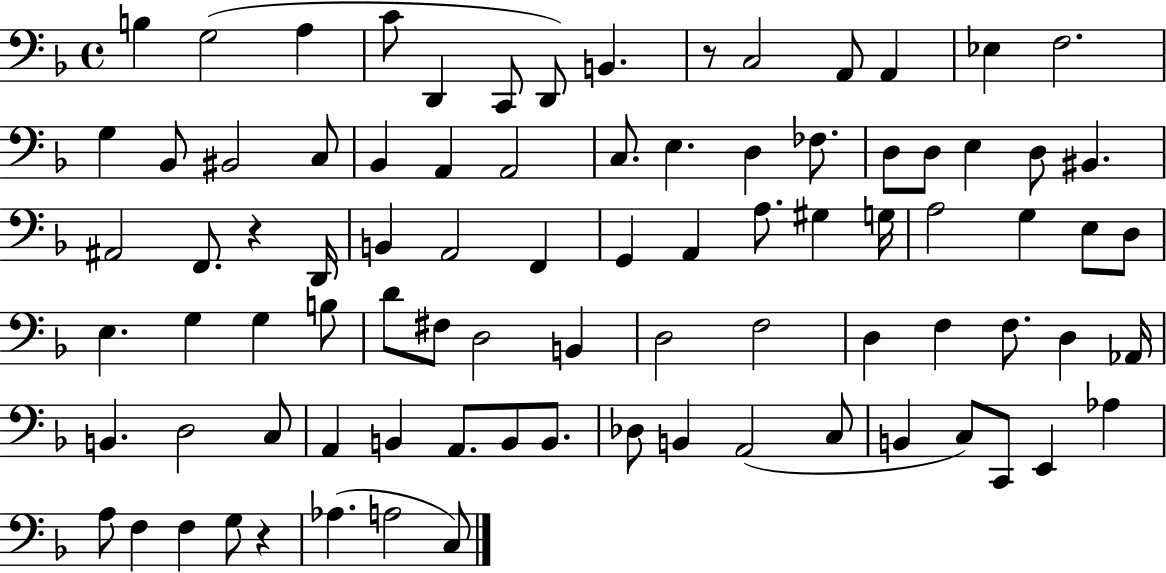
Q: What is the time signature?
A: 4/4